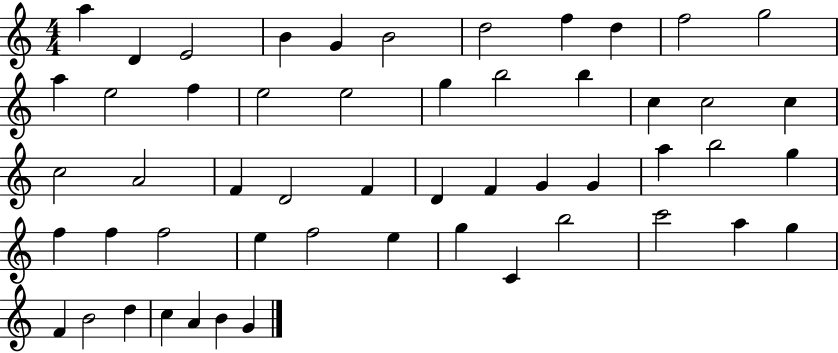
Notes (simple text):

A5/q D4/q E4/h B4/q G4/q B4/h D5/h F5/q D5/q F5/h G5/h A5/q E5/h F5/q E5/h E5/h G5/q B5/h B5/q C5/q C5/h C5/q C5/h A4/h F4/q D4/h F4/q D4/q F4/q G4/q G4/q A5/q B5/h G5/q F5/q F5/q F5/h E5/q F5/h E5/q G5/q C4/q B5/h C6/h A5/q G5/q F4/q B4/h D5/q C5/q A4/q B4/q G4/q